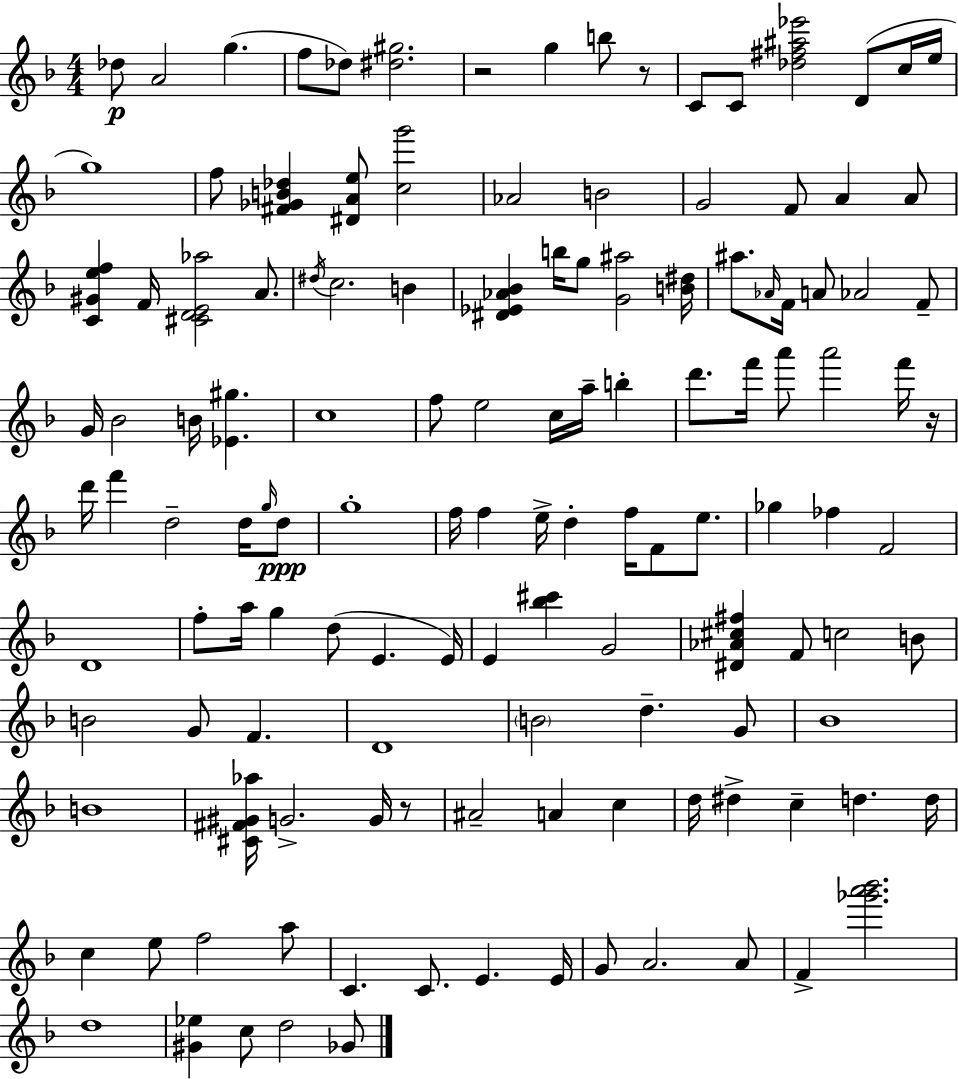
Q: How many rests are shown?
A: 4